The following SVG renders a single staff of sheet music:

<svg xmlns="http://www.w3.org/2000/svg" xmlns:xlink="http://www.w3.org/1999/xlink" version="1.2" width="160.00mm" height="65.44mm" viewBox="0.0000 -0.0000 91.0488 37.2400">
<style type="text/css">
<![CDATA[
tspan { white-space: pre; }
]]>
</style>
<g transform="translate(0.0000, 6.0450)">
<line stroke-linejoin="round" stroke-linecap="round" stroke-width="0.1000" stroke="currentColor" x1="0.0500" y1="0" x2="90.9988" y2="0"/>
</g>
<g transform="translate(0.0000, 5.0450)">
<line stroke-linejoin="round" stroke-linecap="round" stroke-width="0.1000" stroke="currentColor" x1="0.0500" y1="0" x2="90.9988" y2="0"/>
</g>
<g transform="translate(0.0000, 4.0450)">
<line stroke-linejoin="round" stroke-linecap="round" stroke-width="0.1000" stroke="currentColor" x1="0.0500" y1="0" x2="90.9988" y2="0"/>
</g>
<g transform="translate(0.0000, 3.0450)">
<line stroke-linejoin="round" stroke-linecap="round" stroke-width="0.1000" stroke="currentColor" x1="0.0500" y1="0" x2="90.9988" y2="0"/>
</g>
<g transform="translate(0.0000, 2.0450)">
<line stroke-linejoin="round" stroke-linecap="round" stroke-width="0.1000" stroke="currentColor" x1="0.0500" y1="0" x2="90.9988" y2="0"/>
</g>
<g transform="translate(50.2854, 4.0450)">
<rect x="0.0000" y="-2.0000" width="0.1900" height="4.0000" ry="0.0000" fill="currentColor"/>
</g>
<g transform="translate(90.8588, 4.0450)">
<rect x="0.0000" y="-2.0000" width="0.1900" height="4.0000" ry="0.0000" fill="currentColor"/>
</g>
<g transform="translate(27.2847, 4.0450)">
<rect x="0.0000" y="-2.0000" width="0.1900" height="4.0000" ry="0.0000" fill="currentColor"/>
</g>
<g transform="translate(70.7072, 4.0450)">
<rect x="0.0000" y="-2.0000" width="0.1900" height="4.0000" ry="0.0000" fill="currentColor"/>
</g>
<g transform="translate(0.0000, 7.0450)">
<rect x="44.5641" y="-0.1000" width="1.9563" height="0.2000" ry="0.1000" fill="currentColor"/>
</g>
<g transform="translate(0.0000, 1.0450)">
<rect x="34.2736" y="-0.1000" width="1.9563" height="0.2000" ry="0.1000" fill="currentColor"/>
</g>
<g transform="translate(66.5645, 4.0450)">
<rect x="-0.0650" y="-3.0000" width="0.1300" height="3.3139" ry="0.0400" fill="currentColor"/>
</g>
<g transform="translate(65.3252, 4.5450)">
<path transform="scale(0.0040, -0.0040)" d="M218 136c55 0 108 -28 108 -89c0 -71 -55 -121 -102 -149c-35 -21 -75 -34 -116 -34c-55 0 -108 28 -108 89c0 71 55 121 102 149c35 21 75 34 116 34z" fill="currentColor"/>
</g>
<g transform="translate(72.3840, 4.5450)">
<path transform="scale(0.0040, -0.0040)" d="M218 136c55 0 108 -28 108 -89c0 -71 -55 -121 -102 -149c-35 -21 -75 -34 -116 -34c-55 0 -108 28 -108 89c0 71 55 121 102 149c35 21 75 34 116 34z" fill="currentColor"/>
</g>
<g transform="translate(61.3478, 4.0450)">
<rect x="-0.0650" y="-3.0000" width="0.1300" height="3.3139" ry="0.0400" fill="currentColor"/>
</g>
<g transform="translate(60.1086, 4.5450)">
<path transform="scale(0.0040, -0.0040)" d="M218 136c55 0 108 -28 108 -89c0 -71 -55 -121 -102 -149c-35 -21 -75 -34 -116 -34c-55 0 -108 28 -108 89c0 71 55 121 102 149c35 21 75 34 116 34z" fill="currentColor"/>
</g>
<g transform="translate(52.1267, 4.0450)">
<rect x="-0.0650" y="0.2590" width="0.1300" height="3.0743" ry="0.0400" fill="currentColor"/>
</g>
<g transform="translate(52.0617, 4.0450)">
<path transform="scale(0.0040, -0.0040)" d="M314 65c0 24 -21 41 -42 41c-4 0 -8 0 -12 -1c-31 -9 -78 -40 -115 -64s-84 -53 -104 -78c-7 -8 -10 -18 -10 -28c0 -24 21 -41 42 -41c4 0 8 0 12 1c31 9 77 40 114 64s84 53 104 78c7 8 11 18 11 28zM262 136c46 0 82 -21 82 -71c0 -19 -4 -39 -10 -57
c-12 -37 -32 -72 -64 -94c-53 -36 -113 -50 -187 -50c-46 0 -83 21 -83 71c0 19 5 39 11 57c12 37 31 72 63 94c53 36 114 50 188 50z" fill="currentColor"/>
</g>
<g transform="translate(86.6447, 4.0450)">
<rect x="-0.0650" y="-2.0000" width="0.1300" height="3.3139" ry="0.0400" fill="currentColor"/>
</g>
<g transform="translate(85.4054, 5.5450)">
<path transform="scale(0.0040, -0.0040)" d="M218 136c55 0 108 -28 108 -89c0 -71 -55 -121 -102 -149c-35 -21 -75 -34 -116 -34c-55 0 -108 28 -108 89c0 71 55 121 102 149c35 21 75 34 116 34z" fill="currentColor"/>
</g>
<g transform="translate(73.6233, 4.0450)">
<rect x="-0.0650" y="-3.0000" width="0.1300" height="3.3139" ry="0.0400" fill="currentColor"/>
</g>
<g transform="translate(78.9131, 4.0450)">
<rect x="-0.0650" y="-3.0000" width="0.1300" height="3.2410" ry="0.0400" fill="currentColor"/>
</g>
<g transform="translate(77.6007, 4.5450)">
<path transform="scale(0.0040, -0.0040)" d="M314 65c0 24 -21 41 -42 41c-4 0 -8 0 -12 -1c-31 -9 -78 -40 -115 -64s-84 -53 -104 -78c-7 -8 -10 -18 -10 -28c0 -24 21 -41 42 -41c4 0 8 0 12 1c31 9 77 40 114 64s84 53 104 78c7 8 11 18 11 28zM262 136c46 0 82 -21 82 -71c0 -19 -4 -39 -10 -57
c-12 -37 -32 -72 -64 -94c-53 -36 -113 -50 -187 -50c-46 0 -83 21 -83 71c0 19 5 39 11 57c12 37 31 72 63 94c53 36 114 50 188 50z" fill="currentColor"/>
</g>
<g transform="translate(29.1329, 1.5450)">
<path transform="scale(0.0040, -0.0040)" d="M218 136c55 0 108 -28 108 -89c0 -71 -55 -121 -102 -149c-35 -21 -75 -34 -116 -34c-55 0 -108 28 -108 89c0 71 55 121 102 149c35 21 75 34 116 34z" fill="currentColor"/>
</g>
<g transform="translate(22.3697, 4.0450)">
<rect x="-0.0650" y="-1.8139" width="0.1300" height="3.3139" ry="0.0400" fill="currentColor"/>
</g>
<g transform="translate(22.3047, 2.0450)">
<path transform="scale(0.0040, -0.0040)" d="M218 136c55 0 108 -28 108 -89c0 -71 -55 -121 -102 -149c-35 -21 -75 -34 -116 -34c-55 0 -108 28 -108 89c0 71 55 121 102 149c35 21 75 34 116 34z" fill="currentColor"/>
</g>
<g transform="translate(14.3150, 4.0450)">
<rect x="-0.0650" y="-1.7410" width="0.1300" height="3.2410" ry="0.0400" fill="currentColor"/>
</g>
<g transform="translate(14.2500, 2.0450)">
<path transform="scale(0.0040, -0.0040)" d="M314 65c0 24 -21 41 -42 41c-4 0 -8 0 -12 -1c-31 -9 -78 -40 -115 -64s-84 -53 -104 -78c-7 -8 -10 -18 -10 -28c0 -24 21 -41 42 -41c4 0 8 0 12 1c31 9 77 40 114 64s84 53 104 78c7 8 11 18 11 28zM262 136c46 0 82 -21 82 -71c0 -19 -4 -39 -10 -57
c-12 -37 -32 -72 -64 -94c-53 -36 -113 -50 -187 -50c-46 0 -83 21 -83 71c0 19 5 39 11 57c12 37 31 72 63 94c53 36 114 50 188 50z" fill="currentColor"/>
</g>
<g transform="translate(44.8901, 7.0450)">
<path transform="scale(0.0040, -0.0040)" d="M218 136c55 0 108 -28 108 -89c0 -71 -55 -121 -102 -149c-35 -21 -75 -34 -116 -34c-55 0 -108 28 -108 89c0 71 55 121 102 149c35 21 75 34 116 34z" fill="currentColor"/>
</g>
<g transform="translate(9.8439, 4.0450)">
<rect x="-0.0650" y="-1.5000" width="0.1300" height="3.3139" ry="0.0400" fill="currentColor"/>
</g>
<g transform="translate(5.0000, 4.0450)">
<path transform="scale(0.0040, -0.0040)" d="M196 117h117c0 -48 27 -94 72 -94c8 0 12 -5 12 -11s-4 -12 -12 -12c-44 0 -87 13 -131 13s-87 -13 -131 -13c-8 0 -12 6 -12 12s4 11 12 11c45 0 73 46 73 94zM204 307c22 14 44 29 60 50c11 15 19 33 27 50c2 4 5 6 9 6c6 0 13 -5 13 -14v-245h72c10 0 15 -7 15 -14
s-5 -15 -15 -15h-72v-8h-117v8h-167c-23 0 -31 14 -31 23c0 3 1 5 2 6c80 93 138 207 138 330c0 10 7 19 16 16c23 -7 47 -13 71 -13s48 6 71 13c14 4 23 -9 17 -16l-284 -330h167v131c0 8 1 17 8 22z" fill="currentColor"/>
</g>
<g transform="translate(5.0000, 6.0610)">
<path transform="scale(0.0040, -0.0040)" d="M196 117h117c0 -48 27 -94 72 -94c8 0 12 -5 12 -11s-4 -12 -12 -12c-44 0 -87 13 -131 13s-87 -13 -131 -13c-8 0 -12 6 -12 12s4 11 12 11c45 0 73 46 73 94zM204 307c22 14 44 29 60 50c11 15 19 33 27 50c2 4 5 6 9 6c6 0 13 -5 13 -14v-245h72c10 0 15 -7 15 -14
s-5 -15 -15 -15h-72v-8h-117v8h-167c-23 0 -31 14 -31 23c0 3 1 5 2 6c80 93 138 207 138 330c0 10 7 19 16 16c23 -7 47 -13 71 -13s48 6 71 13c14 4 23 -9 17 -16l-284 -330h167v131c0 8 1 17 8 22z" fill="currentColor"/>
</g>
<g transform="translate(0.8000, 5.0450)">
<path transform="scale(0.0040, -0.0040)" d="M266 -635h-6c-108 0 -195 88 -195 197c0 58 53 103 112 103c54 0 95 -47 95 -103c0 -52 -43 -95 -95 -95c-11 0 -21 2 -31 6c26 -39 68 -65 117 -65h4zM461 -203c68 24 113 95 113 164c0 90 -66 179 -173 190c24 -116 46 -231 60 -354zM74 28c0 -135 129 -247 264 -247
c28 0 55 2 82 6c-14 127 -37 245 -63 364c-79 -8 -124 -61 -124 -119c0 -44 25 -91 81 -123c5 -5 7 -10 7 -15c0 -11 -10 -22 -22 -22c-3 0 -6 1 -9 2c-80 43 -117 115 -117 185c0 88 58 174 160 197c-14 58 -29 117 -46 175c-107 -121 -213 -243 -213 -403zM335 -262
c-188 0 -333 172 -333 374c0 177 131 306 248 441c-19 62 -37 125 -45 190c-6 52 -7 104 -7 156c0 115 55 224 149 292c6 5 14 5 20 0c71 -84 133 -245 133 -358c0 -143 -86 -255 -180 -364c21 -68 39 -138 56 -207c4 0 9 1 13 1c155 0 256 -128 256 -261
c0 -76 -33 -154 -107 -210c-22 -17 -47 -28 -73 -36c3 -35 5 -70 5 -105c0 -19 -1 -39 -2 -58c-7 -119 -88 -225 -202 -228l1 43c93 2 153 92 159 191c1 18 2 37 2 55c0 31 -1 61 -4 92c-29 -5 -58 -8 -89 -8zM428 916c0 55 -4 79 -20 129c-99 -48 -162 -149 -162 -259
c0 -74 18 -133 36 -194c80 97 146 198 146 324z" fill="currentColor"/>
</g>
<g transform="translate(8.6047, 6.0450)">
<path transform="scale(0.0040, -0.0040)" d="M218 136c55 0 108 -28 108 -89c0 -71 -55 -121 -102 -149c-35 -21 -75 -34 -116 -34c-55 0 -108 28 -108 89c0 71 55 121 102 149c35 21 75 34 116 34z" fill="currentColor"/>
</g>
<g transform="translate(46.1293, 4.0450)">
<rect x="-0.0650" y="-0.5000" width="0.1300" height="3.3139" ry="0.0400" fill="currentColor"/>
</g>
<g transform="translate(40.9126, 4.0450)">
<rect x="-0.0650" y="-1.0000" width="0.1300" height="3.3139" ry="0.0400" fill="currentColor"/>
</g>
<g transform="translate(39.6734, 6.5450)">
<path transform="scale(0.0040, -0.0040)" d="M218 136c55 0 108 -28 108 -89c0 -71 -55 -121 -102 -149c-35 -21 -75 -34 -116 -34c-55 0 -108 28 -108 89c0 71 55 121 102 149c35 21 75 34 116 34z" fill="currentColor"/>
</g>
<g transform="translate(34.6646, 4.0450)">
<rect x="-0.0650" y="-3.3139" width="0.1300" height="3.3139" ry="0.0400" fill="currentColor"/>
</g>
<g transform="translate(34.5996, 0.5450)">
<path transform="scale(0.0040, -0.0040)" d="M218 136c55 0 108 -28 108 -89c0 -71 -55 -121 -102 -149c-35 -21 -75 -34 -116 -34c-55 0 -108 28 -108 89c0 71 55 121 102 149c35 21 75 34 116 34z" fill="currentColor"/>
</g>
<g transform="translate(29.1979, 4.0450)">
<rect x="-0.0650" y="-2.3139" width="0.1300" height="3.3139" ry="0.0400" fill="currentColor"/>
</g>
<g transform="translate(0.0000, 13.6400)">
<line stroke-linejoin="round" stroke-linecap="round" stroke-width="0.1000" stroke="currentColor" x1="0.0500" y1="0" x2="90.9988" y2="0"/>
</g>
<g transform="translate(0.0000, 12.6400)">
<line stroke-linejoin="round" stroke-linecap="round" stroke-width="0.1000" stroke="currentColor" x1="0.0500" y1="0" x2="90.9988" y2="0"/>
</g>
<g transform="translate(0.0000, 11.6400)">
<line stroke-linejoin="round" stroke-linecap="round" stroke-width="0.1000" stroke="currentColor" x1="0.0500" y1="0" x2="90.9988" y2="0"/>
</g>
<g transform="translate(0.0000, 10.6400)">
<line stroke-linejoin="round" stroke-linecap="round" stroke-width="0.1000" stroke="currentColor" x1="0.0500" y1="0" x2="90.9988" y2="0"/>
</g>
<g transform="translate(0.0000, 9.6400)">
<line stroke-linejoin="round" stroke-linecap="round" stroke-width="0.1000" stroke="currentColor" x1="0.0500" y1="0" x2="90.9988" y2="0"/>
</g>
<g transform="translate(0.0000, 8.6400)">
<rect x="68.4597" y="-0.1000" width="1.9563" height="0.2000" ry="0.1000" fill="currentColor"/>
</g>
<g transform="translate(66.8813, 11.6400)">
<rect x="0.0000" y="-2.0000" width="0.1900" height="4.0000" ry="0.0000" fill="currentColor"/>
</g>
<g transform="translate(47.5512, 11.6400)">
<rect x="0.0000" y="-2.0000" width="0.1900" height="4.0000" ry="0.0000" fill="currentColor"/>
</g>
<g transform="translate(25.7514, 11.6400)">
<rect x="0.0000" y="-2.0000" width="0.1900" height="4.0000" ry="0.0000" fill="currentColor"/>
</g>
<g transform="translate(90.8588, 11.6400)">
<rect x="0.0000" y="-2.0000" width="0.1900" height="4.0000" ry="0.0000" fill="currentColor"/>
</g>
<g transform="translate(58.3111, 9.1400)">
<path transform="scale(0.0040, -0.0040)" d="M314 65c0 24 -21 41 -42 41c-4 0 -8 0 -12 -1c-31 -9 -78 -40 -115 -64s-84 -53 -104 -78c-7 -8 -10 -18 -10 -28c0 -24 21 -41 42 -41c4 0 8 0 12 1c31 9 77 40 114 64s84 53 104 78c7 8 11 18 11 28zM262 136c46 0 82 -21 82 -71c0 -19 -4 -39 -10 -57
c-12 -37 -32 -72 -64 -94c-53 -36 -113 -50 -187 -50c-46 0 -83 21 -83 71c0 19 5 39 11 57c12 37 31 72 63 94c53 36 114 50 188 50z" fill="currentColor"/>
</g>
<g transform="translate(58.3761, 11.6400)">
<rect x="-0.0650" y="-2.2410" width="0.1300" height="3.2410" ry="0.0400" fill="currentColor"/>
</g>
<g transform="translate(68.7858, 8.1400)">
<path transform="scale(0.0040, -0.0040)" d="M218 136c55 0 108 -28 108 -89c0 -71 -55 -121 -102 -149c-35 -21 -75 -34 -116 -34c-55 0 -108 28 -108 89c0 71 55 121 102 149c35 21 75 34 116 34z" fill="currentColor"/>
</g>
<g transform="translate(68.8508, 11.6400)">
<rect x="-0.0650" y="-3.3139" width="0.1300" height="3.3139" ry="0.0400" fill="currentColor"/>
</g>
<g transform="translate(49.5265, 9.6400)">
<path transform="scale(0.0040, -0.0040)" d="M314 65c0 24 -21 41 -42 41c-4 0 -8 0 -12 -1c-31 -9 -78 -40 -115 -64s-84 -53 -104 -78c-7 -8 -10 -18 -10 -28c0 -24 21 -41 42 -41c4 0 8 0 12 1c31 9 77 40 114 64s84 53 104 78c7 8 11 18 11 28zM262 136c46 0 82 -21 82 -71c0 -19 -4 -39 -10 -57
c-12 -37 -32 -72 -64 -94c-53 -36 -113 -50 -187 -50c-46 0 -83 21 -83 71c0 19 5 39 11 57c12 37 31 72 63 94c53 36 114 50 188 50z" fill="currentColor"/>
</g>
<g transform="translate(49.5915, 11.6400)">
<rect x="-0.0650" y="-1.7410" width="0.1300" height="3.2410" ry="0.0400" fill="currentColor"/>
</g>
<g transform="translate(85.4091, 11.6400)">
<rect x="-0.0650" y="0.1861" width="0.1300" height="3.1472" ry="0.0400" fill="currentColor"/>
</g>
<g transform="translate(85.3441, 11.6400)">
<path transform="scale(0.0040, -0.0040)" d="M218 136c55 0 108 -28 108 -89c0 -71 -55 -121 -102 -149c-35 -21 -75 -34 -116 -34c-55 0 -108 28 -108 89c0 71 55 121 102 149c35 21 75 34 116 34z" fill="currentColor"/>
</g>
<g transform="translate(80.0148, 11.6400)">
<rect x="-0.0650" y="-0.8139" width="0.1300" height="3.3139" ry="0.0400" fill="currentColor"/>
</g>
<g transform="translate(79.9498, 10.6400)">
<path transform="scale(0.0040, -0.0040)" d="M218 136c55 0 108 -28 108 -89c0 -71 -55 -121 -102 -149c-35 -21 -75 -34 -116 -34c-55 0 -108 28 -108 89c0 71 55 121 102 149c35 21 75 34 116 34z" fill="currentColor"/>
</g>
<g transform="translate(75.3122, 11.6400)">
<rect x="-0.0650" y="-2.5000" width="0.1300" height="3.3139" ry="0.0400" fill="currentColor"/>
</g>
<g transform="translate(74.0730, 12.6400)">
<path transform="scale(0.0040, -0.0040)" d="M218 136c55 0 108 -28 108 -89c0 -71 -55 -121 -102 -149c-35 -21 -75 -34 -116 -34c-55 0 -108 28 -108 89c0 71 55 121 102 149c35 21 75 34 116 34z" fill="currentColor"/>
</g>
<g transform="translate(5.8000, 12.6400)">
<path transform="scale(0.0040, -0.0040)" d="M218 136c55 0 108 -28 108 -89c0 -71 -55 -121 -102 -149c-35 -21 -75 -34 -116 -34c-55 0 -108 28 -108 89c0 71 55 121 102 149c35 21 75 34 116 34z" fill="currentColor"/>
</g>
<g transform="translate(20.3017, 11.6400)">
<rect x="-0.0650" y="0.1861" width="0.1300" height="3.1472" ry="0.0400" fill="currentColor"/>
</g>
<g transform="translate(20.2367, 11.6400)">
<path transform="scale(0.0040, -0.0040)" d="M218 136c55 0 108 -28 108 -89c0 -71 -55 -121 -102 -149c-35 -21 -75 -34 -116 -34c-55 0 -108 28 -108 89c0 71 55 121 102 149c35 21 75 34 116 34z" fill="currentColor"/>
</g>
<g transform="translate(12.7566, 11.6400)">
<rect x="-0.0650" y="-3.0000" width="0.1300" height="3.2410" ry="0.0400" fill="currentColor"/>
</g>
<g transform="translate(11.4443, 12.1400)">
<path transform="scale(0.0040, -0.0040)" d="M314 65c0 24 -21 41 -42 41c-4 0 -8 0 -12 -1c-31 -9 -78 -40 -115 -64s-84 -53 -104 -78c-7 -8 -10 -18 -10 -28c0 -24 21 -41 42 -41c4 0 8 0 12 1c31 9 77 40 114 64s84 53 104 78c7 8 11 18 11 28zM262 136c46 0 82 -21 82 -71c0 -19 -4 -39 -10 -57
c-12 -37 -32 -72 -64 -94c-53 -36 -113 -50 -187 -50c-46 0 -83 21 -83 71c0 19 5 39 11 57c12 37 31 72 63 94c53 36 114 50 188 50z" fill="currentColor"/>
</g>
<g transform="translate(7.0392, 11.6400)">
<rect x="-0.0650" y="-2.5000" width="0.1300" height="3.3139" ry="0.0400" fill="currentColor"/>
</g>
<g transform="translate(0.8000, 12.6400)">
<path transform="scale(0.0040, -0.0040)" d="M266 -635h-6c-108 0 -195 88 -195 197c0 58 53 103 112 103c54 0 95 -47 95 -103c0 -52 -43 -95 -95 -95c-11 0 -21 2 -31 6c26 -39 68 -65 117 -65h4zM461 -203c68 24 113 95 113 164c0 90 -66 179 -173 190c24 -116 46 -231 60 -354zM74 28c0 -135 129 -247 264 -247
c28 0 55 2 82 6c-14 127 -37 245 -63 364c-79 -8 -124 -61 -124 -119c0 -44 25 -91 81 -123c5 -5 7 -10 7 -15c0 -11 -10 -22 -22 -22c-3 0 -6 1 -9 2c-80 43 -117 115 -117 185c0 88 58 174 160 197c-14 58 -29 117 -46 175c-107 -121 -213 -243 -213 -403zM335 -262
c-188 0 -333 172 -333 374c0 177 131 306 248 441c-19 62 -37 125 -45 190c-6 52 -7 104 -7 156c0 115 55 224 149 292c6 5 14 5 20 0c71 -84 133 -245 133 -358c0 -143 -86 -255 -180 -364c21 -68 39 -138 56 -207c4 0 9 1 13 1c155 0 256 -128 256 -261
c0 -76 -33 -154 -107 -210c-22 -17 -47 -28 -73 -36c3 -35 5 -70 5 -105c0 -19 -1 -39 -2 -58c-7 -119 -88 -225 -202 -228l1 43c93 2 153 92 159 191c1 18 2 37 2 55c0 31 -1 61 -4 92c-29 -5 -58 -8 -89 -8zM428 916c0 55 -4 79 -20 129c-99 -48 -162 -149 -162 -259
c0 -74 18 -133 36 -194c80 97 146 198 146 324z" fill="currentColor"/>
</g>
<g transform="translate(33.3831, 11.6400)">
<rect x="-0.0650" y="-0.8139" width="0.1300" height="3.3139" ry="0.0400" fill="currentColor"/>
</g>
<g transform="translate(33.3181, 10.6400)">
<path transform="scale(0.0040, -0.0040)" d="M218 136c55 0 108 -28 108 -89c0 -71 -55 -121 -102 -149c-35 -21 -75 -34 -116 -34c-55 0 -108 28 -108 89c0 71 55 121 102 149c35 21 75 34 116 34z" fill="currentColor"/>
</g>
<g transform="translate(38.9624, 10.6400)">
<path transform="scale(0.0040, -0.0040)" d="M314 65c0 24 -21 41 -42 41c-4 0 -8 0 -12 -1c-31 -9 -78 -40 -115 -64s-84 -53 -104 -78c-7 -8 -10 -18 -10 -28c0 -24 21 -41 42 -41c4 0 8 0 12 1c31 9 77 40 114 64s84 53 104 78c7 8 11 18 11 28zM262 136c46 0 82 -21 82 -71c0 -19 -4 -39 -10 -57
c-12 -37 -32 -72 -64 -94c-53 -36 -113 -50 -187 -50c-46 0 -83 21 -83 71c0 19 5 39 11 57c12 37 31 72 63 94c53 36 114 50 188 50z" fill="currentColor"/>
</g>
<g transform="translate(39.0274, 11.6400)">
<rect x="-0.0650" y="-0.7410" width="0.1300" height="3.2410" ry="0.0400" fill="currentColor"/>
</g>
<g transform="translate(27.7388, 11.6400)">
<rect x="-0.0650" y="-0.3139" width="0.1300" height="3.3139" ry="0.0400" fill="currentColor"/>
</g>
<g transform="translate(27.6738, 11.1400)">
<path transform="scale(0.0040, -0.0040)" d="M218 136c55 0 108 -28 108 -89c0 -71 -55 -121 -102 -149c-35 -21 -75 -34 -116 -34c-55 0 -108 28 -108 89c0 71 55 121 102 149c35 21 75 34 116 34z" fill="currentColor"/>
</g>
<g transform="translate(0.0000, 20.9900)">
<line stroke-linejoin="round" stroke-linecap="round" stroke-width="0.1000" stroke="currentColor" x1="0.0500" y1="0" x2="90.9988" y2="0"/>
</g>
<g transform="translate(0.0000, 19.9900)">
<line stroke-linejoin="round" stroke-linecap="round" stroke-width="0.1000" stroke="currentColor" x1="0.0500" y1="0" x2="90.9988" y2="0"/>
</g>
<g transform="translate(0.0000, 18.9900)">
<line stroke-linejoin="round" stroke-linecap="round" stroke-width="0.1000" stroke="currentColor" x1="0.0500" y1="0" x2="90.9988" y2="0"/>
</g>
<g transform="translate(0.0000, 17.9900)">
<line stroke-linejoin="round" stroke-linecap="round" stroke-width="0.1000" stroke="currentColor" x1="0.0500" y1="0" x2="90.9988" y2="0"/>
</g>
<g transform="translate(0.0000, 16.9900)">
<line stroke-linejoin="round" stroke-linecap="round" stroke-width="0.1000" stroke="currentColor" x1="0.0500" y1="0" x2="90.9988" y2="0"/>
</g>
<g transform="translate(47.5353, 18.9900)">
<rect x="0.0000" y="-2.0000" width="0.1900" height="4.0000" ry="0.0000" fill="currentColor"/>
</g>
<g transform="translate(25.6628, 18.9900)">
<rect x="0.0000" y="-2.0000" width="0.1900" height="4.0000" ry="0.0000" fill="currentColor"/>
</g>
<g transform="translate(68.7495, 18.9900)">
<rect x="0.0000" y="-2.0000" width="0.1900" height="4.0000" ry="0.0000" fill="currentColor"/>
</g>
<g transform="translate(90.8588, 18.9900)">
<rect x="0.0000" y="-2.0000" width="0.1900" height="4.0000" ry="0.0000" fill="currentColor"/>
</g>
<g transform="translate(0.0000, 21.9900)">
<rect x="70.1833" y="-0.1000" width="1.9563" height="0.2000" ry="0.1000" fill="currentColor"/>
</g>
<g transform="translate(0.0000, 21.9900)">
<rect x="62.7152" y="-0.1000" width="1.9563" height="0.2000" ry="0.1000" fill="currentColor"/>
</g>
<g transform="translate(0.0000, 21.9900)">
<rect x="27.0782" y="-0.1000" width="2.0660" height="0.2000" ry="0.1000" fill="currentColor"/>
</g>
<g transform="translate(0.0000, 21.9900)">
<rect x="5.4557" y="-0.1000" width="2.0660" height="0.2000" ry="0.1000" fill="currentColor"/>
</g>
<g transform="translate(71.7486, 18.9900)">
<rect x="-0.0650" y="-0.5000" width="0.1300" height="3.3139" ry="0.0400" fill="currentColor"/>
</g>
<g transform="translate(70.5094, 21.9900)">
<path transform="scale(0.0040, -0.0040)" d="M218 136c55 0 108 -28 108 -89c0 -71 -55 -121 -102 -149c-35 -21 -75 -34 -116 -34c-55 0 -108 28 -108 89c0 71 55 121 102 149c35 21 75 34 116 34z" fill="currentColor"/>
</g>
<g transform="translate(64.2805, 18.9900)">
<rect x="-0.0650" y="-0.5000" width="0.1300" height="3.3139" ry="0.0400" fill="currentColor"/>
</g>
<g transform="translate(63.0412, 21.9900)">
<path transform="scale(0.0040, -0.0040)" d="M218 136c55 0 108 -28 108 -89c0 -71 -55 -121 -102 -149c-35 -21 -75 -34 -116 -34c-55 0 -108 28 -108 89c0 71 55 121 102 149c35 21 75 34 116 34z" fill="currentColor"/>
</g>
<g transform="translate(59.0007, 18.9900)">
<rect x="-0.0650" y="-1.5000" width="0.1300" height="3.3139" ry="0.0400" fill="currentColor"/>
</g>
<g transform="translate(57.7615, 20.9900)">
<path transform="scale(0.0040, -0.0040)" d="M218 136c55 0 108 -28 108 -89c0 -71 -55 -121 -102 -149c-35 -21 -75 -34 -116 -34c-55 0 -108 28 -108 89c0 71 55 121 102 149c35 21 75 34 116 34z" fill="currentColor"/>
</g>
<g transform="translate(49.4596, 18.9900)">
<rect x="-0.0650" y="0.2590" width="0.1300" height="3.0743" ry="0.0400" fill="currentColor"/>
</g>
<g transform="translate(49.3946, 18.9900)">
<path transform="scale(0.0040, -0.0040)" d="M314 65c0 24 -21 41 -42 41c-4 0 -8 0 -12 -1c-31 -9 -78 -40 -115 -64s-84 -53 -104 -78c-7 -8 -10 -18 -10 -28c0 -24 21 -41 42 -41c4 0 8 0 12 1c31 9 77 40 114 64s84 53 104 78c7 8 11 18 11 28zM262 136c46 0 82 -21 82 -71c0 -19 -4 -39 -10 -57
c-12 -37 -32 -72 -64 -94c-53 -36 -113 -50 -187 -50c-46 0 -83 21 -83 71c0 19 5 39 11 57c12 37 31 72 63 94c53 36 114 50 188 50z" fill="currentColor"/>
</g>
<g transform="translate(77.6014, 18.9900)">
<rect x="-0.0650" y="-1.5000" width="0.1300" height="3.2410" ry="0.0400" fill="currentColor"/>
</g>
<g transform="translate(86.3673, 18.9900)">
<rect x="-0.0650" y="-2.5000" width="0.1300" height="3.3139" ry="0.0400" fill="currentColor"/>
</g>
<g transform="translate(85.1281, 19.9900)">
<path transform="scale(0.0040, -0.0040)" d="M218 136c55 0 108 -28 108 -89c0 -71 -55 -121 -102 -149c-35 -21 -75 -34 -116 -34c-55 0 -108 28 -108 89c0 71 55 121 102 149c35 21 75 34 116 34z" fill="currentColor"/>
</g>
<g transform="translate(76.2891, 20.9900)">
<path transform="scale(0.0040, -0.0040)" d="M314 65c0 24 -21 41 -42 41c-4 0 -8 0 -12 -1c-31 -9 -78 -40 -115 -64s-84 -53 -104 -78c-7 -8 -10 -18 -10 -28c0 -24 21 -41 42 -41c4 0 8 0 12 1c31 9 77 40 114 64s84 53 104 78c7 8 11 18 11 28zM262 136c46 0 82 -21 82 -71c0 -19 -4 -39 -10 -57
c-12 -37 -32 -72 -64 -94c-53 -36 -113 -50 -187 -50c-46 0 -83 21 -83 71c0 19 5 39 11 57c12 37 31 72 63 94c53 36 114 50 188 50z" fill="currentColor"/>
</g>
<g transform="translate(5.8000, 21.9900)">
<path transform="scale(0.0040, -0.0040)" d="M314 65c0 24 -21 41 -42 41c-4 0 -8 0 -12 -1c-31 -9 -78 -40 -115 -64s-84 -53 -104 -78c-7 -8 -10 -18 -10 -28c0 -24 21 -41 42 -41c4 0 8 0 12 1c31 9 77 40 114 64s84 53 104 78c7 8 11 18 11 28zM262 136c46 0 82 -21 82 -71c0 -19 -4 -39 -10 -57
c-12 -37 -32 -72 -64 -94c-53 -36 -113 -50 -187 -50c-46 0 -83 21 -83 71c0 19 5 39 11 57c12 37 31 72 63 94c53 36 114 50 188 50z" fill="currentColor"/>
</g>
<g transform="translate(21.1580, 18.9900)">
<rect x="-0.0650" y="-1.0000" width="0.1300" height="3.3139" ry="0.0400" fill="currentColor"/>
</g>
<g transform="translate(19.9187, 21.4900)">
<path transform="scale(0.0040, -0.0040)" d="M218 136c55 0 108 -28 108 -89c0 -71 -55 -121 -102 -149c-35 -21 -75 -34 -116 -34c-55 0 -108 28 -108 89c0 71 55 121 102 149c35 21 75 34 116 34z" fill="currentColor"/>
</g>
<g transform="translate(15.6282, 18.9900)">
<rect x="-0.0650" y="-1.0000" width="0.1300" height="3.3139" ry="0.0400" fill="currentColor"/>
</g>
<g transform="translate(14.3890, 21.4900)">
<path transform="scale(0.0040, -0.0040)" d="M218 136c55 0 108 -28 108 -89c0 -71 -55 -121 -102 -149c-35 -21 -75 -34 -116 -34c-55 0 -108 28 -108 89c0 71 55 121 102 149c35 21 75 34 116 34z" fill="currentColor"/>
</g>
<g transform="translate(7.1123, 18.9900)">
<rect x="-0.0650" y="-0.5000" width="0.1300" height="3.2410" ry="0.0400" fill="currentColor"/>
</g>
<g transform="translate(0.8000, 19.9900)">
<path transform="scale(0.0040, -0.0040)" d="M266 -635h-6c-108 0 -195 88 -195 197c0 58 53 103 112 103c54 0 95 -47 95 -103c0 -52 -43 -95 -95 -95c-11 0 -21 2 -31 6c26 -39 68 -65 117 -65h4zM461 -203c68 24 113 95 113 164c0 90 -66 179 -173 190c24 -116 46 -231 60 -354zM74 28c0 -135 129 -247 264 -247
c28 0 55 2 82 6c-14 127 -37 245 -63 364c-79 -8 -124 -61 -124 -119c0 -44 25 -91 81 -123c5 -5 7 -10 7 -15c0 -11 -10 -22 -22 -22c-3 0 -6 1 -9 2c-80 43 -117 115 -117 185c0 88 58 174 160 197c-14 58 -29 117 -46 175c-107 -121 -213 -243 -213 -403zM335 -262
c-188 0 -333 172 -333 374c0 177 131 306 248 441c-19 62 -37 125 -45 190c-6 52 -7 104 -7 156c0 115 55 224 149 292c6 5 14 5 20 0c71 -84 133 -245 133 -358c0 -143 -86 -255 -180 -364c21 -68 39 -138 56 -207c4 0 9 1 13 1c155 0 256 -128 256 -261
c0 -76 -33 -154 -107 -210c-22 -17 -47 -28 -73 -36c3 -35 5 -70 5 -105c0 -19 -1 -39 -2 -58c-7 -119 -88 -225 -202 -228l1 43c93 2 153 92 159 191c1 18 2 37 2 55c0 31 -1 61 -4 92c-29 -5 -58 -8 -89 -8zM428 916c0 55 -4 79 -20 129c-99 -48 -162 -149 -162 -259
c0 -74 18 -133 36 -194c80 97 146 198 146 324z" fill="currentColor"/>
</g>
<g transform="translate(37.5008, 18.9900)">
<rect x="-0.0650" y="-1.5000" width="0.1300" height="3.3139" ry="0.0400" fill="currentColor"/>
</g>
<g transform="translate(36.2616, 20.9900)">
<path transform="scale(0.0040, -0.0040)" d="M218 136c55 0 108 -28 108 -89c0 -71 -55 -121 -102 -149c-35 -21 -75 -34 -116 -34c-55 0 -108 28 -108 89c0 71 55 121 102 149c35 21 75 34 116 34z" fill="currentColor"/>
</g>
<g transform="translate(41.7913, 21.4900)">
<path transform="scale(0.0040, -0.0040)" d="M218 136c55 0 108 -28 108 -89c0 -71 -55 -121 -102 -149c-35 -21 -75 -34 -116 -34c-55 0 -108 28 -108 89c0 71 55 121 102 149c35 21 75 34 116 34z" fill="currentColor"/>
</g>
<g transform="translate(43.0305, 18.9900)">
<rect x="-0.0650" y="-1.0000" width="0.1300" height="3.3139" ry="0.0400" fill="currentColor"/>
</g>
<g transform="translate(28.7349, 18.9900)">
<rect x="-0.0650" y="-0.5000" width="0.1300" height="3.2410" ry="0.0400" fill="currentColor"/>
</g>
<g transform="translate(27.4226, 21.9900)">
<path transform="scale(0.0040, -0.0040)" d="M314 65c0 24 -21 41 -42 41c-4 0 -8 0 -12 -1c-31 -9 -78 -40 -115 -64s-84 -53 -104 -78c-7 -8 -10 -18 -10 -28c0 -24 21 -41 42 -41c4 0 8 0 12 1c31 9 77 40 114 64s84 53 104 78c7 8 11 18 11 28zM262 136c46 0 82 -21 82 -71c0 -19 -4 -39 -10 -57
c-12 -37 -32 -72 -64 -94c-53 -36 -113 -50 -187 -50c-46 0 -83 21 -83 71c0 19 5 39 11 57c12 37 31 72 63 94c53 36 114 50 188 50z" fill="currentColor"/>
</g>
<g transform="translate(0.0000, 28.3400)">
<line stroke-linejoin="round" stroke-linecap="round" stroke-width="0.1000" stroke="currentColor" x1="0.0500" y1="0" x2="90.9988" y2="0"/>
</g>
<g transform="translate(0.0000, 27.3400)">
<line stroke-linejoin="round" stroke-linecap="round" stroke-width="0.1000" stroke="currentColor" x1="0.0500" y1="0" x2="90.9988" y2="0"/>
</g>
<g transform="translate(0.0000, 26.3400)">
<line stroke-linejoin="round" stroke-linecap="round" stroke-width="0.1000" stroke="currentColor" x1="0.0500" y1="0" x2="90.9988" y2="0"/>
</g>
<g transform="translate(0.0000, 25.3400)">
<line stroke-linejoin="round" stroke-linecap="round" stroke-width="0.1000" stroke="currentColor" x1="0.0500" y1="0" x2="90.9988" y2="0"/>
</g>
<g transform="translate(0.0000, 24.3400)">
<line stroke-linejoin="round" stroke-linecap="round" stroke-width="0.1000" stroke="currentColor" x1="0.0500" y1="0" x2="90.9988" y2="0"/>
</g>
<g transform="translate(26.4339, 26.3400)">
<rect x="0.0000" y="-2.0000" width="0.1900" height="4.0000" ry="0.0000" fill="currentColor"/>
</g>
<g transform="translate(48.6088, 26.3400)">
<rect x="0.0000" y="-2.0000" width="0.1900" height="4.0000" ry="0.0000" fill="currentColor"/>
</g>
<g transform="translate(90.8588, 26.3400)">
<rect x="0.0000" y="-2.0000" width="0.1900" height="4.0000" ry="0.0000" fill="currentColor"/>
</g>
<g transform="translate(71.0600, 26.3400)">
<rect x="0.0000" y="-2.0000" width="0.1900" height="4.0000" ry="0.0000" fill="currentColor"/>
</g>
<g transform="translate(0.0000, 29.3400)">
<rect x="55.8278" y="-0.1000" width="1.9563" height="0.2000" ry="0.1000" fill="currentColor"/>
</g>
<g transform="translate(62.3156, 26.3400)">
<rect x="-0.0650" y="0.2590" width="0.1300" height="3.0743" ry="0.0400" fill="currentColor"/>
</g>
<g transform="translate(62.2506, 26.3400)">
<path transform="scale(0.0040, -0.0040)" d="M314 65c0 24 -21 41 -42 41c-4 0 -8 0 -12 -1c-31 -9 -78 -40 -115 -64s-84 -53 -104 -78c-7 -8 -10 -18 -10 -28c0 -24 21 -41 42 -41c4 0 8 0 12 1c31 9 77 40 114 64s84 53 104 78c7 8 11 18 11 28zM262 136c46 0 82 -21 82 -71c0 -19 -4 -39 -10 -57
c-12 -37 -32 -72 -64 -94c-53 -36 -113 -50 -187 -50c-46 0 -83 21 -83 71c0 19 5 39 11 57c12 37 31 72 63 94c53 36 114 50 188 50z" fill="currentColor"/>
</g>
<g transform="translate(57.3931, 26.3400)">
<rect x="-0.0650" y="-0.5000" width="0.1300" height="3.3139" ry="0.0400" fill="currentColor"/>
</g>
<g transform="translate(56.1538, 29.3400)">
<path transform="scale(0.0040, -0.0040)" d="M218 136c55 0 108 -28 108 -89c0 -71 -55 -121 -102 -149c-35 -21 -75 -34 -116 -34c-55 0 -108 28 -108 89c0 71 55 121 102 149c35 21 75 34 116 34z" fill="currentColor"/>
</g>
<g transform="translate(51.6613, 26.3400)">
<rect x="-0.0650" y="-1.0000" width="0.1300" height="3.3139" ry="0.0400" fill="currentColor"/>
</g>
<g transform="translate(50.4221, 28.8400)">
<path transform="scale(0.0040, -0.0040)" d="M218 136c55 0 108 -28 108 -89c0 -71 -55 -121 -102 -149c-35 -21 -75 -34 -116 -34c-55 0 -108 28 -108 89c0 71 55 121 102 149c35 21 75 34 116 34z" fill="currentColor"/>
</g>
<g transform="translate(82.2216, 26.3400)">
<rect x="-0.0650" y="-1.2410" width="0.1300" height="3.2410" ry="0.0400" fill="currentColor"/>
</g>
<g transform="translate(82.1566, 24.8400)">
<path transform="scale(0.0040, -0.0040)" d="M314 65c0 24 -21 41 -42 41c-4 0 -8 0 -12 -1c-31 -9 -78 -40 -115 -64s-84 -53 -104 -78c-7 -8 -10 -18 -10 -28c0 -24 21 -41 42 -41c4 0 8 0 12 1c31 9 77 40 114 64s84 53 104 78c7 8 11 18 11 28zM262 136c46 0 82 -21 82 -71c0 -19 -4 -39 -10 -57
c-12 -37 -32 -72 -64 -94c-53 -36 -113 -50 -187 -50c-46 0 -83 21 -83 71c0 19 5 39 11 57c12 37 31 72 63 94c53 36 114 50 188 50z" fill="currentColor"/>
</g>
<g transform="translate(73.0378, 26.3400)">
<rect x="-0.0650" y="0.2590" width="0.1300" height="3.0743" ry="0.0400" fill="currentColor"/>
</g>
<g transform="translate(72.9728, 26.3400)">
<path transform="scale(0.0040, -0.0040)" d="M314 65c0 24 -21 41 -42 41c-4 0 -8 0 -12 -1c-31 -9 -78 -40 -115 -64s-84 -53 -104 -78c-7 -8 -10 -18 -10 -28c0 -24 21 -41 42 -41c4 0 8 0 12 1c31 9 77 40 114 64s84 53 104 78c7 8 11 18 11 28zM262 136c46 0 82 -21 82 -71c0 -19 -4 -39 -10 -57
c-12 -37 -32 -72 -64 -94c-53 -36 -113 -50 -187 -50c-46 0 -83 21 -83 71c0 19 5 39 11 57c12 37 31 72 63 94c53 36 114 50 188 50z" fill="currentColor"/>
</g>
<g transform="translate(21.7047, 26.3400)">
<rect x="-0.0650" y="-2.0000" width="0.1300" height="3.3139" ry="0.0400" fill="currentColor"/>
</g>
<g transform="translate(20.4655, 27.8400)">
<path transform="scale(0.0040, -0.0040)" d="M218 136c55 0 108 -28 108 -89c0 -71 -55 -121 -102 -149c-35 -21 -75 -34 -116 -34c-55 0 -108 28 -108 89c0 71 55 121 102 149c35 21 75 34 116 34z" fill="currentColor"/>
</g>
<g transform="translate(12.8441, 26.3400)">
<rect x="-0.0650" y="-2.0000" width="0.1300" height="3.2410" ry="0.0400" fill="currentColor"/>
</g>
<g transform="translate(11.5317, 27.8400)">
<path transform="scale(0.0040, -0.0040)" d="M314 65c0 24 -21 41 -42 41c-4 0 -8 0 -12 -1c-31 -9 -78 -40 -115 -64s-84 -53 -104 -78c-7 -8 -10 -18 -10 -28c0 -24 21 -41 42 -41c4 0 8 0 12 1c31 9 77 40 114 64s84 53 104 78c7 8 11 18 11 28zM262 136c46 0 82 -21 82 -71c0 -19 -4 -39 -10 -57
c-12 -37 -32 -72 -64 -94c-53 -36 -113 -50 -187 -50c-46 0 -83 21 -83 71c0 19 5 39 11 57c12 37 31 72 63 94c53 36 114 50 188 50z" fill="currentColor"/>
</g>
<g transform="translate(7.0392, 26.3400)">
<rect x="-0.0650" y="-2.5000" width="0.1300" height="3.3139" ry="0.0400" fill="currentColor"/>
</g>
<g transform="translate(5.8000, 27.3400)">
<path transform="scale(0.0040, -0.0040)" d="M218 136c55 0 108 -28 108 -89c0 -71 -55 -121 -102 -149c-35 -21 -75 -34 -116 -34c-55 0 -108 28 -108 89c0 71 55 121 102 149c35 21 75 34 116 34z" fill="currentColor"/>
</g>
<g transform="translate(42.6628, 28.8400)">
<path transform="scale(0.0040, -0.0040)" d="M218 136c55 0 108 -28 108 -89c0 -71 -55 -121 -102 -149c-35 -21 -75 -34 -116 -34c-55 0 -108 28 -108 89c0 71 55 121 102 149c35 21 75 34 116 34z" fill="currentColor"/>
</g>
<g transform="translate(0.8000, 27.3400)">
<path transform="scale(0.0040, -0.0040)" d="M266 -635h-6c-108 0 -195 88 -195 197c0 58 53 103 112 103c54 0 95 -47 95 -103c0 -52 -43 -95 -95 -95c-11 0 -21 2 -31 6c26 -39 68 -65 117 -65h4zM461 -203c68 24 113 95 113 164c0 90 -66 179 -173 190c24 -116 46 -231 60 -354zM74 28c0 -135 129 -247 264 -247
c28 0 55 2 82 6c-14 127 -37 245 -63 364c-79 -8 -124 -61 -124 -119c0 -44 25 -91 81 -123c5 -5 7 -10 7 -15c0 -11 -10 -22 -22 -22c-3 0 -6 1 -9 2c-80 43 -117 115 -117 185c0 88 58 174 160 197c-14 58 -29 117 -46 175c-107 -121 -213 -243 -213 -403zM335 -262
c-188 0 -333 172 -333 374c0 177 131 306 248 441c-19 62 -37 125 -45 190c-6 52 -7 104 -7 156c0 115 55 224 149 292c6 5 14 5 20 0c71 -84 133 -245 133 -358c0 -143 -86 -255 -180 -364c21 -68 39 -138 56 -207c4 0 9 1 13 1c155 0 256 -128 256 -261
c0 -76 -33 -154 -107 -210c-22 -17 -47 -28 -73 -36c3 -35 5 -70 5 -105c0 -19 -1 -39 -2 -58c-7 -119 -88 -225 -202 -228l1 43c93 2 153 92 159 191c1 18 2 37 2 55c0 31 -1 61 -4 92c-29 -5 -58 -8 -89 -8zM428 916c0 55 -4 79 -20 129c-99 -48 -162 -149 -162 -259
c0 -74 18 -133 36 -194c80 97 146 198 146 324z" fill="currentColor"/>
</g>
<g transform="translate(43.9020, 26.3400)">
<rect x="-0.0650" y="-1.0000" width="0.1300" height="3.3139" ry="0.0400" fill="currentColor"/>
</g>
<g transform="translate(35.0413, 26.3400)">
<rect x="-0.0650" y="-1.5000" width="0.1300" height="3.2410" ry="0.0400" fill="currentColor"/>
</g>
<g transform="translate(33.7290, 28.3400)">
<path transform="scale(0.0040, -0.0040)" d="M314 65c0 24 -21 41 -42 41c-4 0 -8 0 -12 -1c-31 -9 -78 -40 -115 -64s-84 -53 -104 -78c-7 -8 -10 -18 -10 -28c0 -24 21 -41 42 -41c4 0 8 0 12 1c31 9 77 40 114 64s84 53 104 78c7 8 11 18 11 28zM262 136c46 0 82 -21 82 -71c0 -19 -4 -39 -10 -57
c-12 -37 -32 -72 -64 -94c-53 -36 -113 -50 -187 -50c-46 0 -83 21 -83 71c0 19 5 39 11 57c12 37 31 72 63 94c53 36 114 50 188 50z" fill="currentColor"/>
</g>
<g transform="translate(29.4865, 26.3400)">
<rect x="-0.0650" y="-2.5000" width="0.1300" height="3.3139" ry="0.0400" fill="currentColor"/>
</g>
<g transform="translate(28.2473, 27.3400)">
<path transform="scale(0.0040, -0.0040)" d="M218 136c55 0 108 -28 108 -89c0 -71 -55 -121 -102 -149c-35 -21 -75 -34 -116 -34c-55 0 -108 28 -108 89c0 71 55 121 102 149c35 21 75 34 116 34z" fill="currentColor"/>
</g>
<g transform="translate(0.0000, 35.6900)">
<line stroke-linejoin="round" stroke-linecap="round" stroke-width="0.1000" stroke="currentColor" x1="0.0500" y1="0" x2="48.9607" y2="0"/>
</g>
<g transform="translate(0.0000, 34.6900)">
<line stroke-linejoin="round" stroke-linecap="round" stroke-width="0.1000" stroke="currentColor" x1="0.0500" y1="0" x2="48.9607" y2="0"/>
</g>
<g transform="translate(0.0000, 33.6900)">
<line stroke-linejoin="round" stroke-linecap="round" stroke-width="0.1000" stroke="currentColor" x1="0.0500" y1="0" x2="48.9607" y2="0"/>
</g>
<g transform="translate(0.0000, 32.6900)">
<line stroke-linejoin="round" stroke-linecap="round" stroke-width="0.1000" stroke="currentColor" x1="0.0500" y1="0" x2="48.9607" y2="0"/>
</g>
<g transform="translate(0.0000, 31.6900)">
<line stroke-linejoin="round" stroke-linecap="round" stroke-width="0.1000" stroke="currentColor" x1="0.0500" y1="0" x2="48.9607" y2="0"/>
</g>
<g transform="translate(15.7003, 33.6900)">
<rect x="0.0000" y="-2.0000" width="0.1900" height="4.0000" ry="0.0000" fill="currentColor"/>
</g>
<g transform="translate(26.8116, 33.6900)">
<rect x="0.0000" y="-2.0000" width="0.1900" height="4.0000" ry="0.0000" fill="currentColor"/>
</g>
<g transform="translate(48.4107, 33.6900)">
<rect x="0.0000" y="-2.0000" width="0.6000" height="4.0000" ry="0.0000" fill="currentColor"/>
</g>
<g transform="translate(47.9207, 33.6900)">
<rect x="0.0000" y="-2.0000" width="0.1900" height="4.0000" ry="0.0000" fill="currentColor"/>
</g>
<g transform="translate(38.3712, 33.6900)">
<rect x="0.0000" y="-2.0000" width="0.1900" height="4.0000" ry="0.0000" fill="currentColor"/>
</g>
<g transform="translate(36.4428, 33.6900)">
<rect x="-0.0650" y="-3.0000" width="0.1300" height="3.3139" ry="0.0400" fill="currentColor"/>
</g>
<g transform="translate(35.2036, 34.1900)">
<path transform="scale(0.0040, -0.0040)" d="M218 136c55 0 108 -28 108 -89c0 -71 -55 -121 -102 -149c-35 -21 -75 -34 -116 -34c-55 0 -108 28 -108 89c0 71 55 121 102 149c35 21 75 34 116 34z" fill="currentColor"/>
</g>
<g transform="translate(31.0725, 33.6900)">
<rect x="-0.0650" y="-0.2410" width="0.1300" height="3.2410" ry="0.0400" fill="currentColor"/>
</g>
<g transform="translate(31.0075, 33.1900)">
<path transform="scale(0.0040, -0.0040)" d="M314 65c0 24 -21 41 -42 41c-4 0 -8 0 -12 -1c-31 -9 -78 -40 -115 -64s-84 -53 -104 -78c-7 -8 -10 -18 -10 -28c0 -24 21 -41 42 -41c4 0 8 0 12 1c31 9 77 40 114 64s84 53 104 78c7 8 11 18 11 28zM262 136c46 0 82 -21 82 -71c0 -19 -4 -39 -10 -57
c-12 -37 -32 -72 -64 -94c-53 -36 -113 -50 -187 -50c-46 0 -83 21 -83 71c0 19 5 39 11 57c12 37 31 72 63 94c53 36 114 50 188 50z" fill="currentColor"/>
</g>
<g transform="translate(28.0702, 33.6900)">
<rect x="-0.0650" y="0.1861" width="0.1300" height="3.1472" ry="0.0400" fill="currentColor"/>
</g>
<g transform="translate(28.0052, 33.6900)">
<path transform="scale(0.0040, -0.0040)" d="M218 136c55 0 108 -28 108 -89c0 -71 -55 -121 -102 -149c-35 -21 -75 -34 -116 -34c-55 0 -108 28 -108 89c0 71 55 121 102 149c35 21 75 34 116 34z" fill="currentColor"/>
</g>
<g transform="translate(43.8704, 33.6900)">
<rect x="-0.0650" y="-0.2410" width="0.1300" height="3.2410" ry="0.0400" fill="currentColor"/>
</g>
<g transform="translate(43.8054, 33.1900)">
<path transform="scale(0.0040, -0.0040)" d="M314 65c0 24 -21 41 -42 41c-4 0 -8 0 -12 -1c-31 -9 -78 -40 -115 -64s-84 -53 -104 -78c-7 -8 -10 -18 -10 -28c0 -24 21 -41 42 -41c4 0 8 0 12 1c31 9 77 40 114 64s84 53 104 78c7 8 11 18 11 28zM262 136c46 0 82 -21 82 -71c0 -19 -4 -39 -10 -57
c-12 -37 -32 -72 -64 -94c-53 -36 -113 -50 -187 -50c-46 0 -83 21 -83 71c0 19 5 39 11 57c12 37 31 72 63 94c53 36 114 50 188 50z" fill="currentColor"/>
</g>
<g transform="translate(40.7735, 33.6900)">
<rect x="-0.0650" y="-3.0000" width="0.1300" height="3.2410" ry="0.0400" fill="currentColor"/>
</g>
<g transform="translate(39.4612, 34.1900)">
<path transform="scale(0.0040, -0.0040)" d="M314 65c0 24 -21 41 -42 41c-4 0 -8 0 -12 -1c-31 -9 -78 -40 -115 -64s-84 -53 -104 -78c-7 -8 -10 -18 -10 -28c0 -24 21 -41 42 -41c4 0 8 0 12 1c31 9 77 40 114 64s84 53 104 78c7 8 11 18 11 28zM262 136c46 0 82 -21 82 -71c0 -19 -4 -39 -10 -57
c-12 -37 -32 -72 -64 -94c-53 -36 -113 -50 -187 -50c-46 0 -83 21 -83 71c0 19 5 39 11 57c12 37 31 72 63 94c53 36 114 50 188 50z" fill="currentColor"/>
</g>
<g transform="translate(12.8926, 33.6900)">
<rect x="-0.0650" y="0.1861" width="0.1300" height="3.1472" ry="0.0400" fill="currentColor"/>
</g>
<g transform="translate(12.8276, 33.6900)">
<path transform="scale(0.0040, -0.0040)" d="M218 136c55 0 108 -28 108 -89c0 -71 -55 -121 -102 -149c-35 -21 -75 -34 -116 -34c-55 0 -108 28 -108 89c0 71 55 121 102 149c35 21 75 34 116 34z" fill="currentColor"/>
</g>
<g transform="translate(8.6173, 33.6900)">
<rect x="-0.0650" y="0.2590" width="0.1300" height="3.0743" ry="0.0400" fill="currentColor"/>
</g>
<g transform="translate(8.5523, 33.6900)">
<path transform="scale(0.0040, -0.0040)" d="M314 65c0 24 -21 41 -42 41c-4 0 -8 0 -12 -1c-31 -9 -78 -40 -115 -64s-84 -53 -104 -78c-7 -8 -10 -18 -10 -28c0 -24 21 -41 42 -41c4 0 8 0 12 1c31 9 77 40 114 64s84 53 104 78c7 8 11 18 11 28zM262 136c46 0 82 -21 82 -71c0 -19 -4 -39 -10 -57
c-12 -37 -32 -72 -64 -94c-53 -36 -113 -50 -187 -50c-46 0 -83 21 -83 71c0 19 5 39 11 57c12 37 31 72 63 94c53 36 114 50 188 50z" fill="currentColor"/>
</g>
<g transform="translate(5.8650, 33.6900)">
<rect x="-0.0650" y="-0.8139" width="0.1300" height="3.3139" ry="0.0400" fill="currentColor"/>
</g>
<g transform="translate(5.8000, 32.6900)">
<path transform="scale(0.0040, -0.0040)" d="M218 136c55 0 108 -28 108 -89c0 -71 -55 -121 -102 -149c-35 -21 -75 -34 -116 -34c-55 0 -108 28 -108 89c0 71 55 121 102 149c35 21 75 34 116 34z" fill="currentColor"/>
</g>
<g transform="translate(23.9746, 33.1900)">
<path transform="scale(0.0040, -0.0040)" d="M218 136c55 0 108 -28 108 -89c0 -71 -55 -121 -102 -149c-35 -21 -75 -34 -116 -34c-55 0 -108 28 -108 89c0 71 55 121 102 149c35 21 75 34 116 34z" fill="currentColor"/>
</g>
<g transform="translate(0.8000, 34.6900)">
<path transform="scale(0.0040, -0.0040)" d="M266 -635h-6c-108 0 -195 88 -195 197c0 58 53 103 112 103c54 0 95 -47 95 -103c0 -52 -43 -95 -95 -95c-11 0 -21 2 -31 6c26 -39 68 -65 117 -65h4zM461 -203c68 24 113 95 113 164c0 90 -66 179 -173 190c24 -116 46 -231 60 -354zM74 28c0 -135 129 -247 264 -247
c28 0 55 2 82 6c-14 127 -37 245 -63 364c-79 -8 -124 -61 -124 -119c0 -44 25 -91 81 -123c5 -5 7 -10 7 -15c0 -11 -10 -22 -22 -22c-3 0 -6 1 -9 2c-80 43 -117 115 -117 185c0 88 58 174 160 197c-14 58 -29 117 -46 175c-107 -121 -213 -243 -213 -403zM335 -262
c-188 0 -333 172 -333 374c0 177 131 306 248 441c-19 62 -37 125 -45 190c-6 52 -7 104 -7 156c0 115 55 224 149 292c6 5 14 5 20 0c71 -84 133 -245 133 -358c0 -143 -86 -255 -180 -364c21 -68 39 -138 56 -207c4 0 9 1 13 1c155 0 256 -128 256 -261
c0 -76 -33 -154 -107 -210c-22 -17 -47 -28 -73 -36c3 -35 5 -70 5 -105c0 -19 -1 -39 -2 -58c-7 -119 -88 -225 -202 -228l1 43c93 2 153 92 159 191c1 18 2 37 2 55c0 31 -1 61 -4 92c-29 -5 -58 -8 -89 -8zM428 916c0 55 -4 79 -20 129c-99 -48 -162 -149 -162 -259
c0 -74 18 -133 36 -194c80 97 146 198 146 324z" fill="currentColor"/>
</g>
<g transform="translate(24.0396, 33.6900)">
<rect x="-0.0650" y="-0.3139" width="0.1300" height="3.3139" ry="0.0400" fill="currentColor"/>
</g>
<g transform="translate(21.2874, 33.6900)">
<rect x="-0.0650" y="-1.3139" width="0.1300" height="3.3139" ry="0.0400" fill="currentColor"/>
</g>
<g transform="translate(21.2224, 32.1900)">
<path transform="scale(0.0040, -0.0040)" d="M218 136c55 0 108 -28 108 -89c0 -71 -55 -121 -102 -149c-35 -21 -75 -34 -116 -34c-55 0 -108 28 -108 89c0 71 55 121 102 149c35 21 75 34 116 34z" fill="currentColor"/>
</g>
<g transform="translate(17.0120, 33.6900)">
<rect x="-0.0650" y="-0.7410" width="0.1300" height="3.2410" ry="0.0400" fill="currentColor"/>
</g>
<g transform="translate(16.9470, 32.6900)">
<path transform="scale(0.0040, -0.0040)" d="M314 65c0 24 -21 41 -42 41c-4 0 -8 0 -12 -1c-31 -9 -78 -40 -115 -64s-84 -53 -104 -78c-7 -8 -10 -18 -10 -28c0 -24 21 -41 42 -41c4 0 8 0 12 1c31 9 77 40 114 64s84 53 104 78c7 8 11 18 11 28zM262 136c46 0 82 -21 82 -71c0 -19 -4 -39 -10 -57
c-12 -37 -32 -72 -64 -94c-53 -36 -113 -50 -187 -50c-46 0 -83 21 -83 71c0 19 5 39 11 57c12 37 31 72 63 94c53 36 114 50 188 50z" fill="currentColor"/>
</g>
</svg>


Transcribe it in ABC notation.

X:1
T:
M:4/4
L:1/8
K:C
E2 f4 f2 | g2 b2 D2 C2 | B4 A2 A2 | A2 A4 F2 |
G2 A4 B2 | c2 d2 d4 | f4 g4 | b2 G2 d2 B2 |
C4 D2 D2 | C4 E2 D2 | B4 E2 C2 | C2 E4 G2 |
G2 F4 F2 | G2 E4 D2 | D2 C2 B4 | B4 e4 |
d2 B4 B2 | d4 e2 c2 | B2 c4 A2 | A4 c4 |]